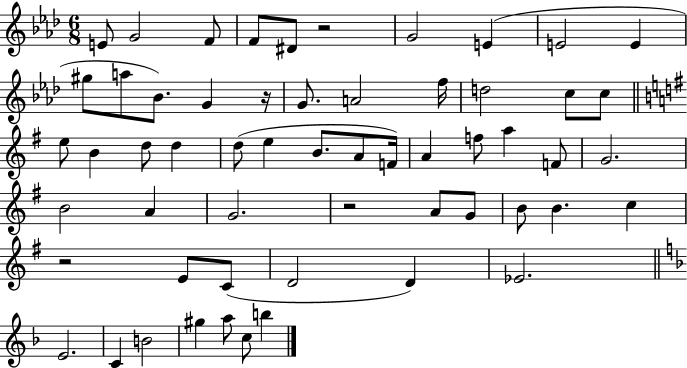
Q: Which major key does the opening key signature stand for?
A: Ab major